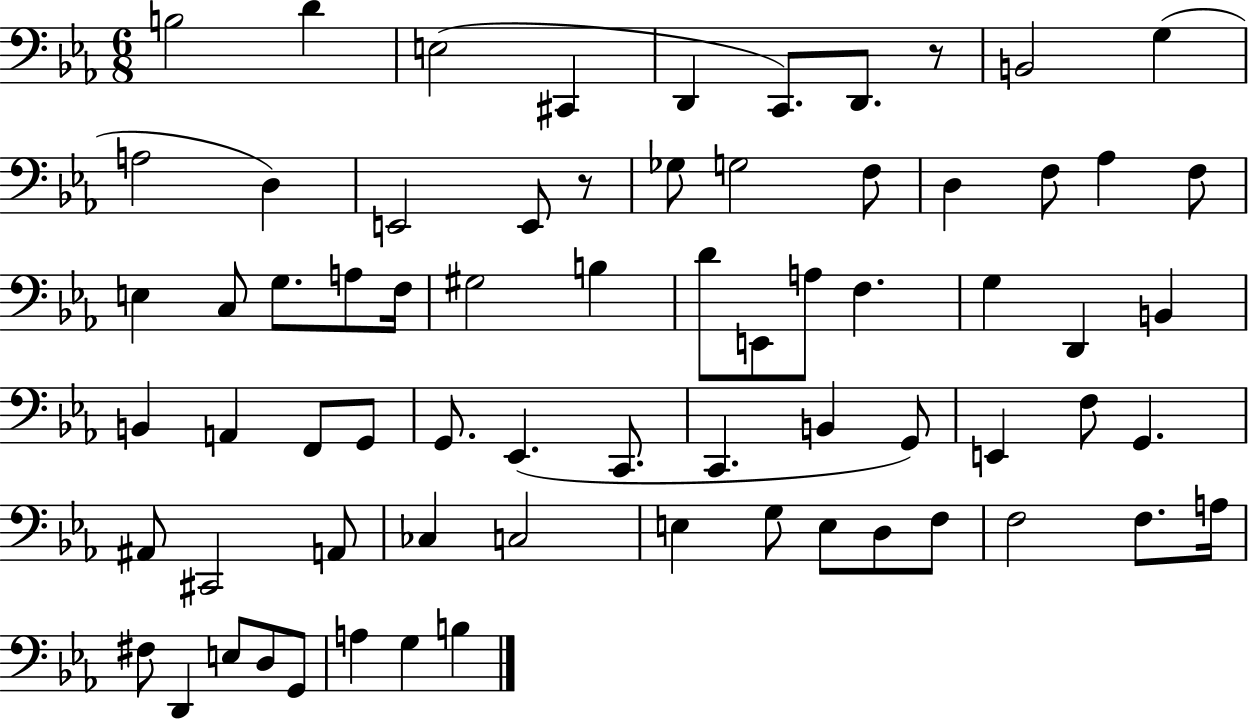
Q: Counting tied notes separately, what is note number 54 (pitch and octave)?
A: G3